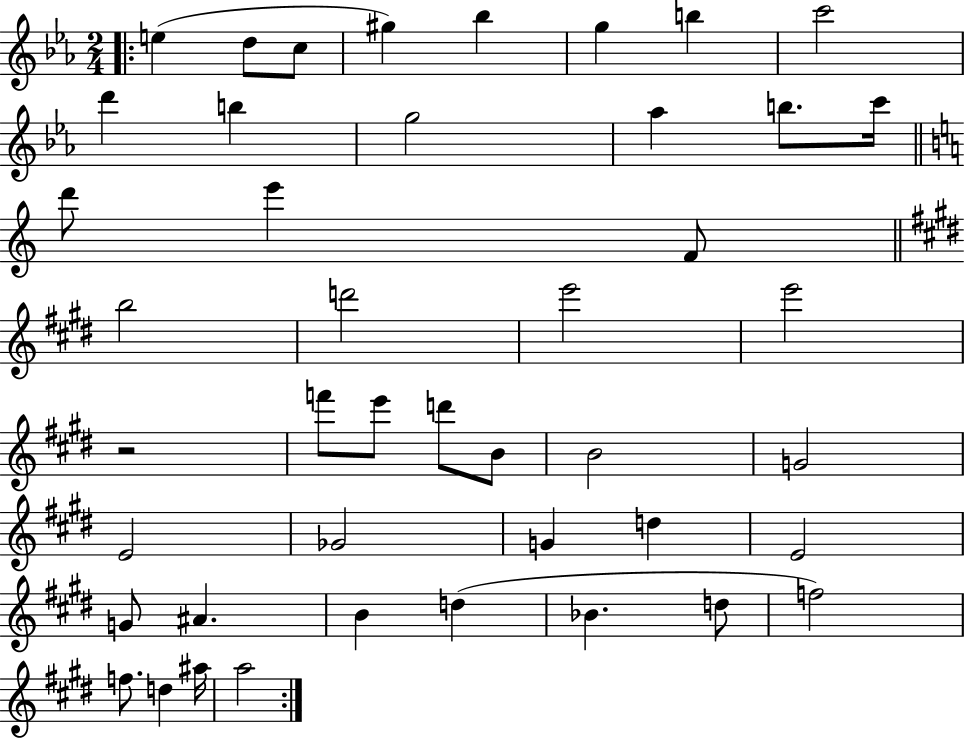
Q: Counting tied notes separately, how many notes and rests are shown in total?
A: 44